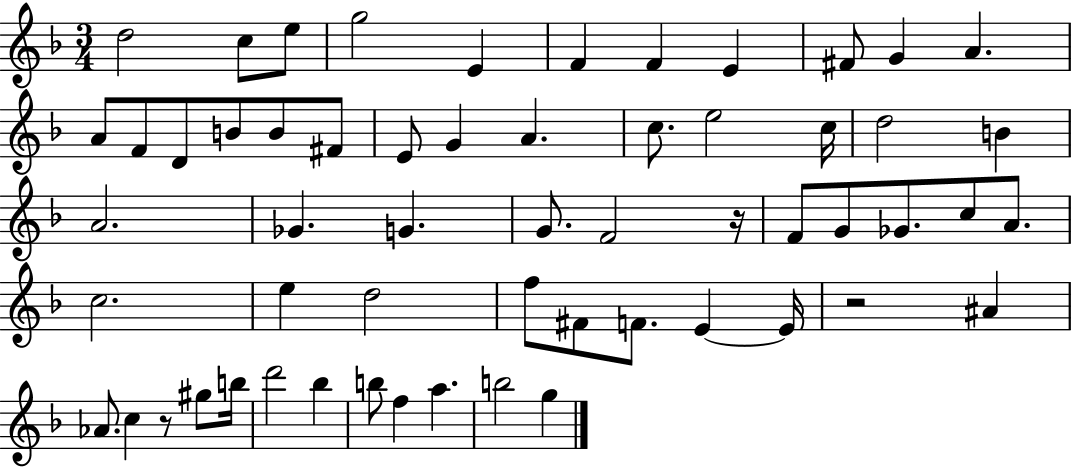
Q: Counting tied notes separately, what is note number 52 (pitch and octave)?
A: F5